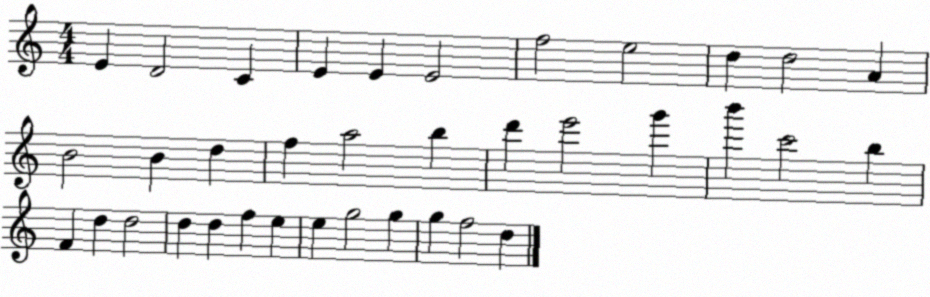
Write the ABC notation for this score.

X:1
T:
M:4/4
L:1/8
K:C
E2 D4 C2 | E2 E2 E4 | f4 e4 | d2 d4 A2 |
B4 B2 d2 | f2 a4 b2 | d'2 e'4 g'2 | b'2 c'4 b2 |
F2 d2 d4 | d2 d2 f2 e2 | e2 g4 g2 | g2 f4 d2 |]